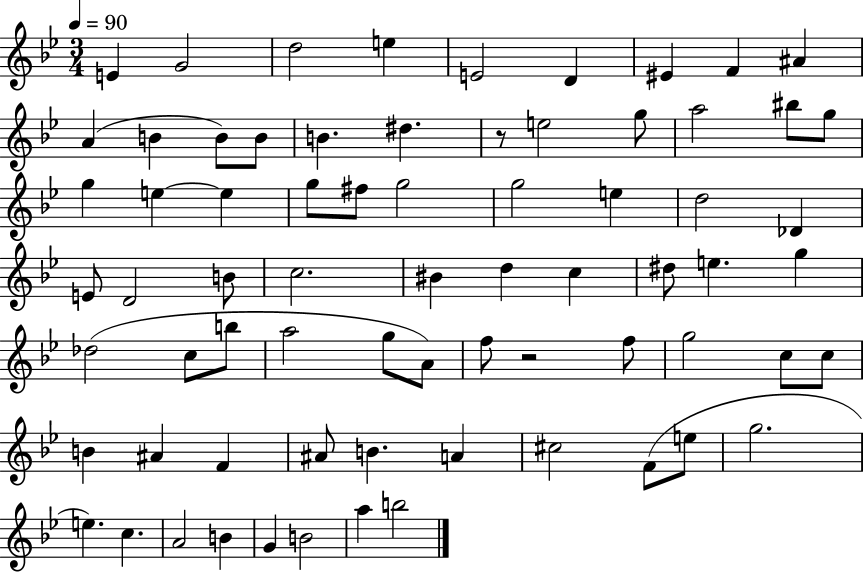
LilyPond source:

{
  \clef treble
  \numericTimeSignature
  \time 3/4
  \key bes \major
  \tempo 4 = 90
  e'4 g'2 | d''2 e''4 | e'2 d'4 | eis'4 f'4 ais'4 | \break a'4( b'4 b'8) b'8 | b'4. dis''4. | r8 e''2 g''8 | a''2 bis''8 g''8 | \break g''4 e''4~ e''4 | g''8 fis''8 g''2 | g''2 e''4 | d''2 des'4 | \break e'8 d'2 b'8 | c''2. | bis'4 d''4 c''4 | dis''8 e''4. g''4 | \break des''2( c''8 b''8 | a''2 g''8 a'8) | f''8 r2 f''8 | g''2 c''8 c''8 | \break b'4 ais'4 f'4 | ais'8 b'4. a'4 | cis''2 f'8( e''8 | g''2. | \break e''4.) c''4. | a'2 b'4 | g'4 b'2 | a''4 b''2 | \break \bar "|."
}